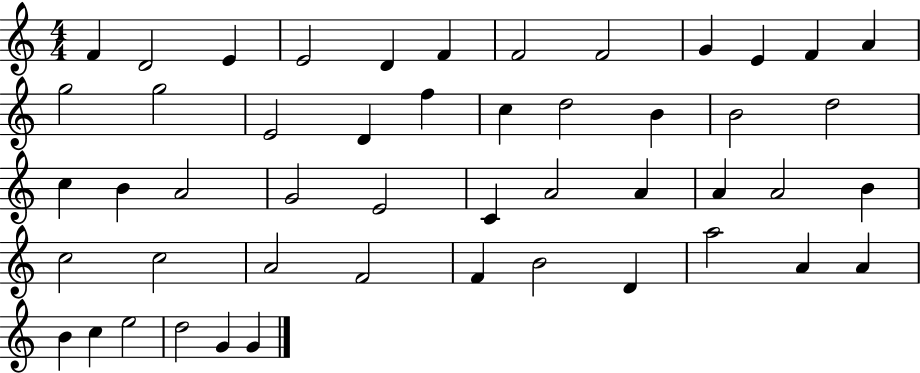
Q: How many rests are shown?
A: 0